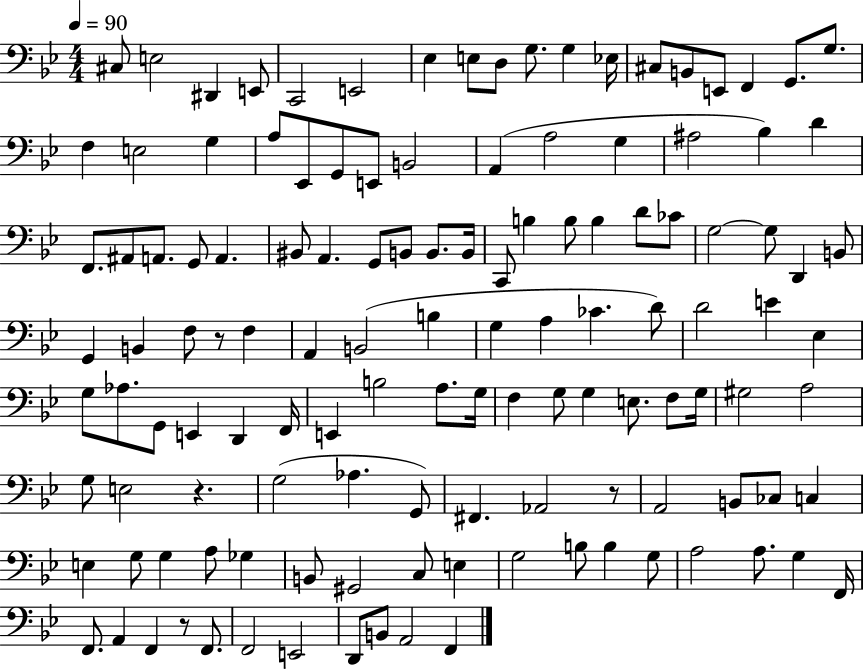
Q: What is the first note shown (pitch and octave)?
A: C#3